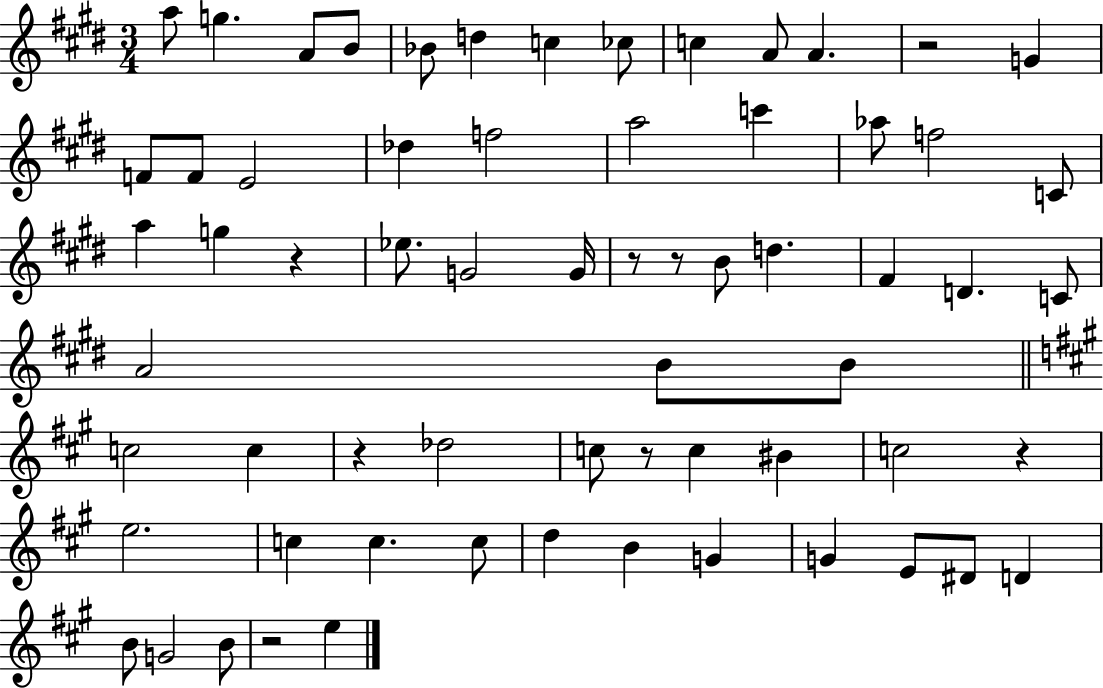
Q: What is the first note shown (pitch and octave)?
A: A5